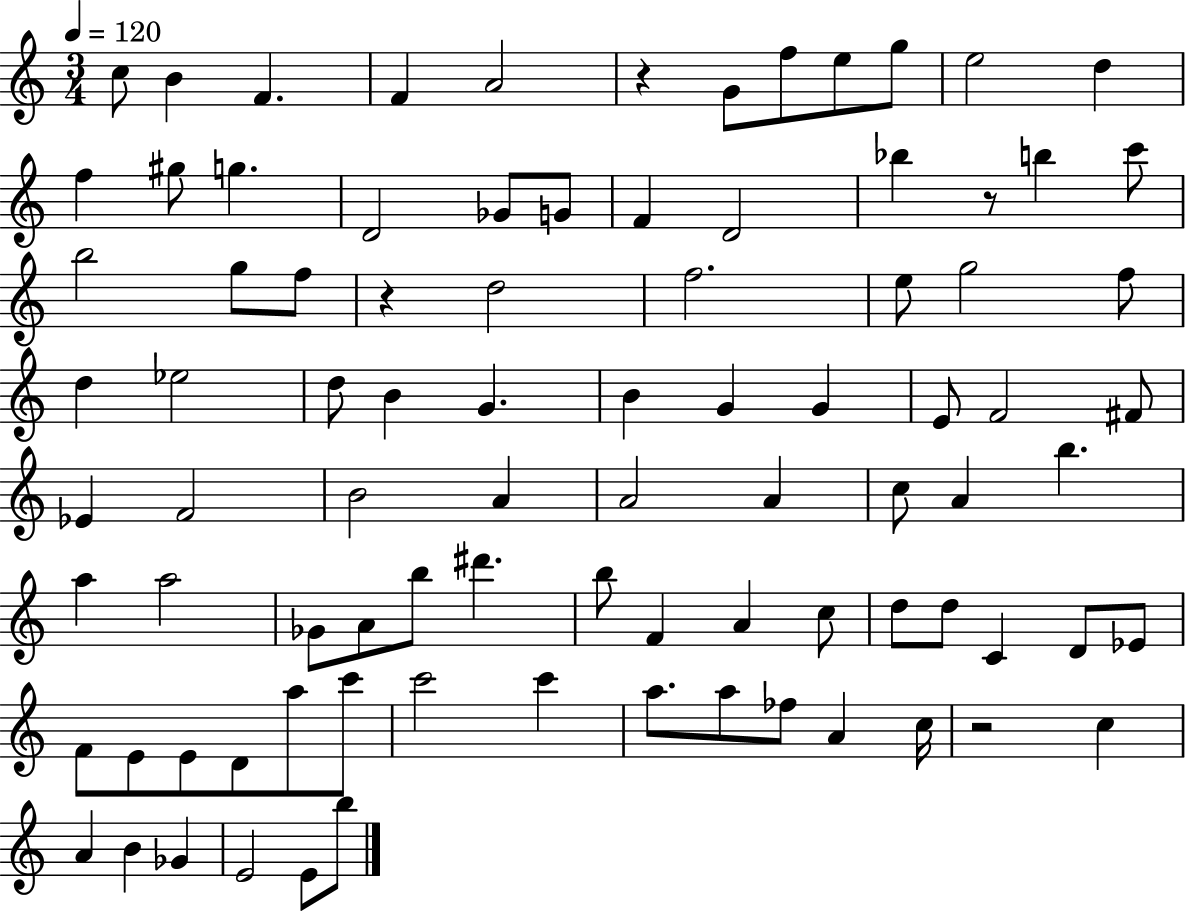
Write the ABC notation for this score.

X:1
T:
M:3/4
L:1/8
Q:1/4=120
K:C
c B2 F3 | F2 A4 | z2 G f e g | e4 d2 |
f2 ^g =g3 | D4 _G =G | F2 D4 | _b2 z =b2 c' |
b4 g f | z2 d4 | f6 | e g4 f |
d2 _e4 | d B2 G3 | B2 G2 G2 | E F4 ^F |
_E2 F4 | B4 A2 | A4 A2 | c A2 b3 |
a2 a4 | _G A b ^d'3 | b F2 A2 c | d d C2 D _E |
F E E D a c' | c'4 c'2 | a3/2 a _f A2 c/2 | z4 c2 |
A2 B2 _G2 | E4 E b |]